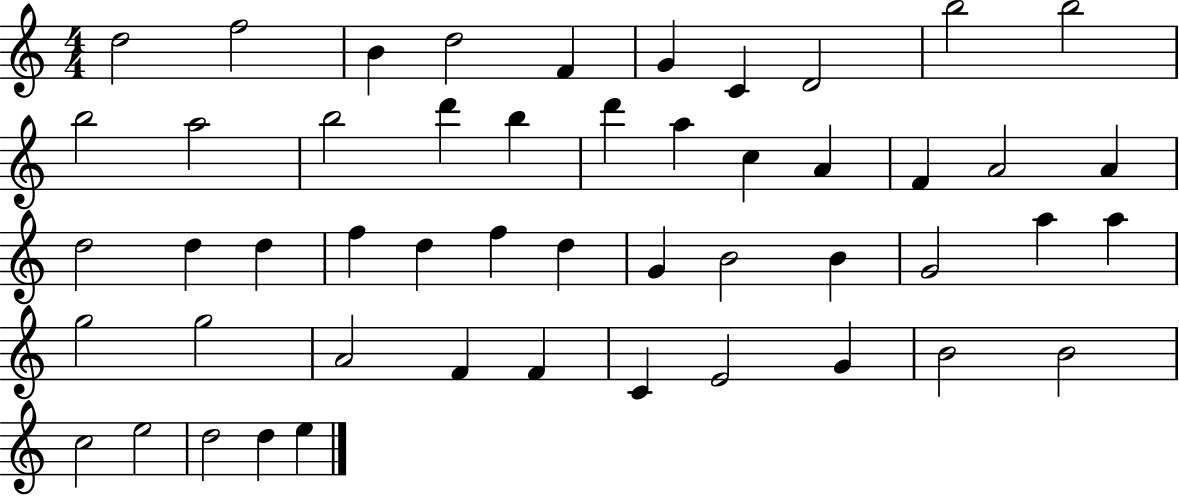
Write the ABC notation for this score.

X:1
T:
M:4/4
L:1/8
K:C
d4 f4 | B2 d4 F2 | G2 C2 D4 | b4 b4 |
b4 a4 | b4 d'2 b2 | d'2 a2 c2 A2 | F2 A4 A2 |
d4 d2 d2 | f2 d2 f2 d2 | G2 B4 B2 | G4 a2 a2 |
g4 g4 | A4 F2 F2 | C2 E4 G2 | B4 B4 |
c4 e4 | d4 d2 e2 |]